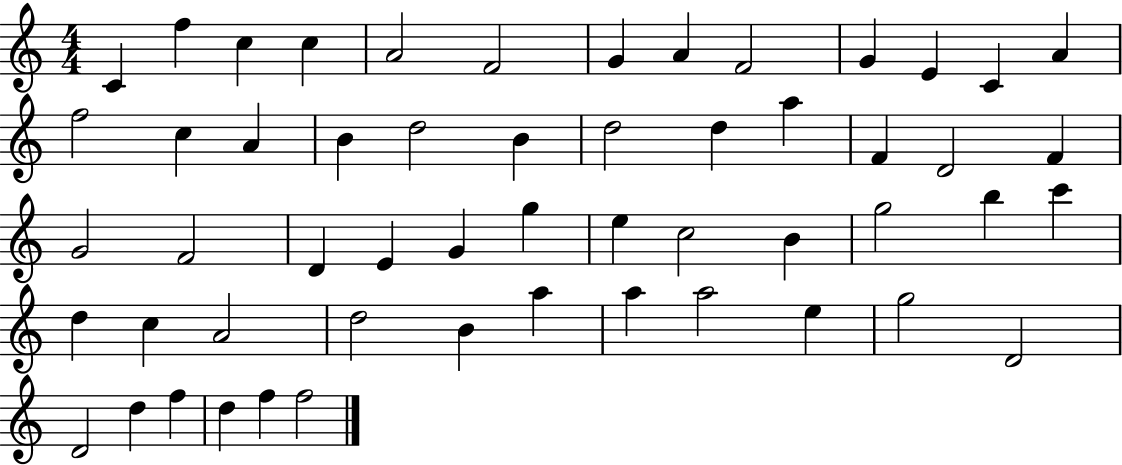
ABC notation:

X:1
T:
M:4/4
L:1/8
K:C
C2 f2 c2 c2 | A4 F4 | G2 A2 F4 | G2 E2 C2 A2 |
f4 c2 A2 | B2 d4 B2 | d4 d2 a2 | F2 D4 F2 |
G4 F4 | D2 E2 G2 g2 | e2 c4 B2 | g4 b2 c'2 |
d2 c2 A4 | d4 B2 a2 | a2 a4 e2 | g4 D4 |
D4 d2 f2 | d2 f2 f4 |]